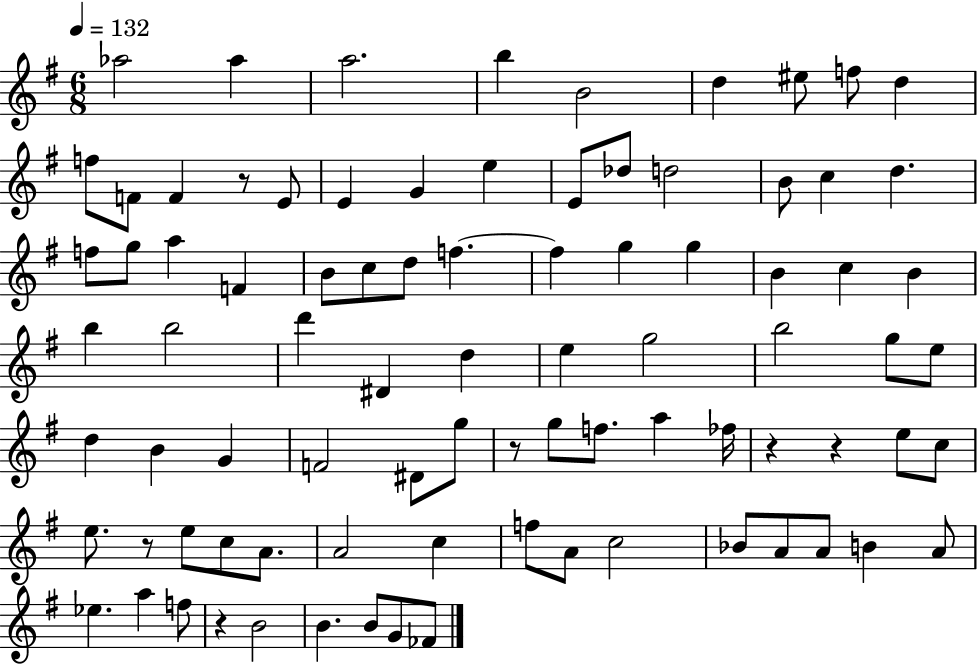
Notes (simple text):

Ab5/h Ab5/q A5/h. B5/q B4/h D5/q E#5/e F5/e D5/q F5/e F4/e F4/q R/e E4/e E4/q G4/q E5/q E4/e Db5/e D5/h B4/e C5/q D5/q. F5/e G5/e A5/q F4/q B4/e C5/e D5/e F5/q. F5/q G5/q G5/q B4/q C5/q B4/q B5/q B5/h D6/q D#4/q D5/q E5/q G5/h B5/h G5/e E5/e D5/q B4/q G4/q F4/h D#4/e G5/e R/e G5/e F5/e. A5/q Fb5/s R/q R/q E5/e C5/e E5/e. R/e E5/e C5/e A4/e. A4/h C5/q F5/e A4/e C5/h Bb4/e A4/e A4/e B4/q A4/e Eb5/q. A5/q F5/e R/q B4/h B4/q. B4/e G4/e Fb4/e